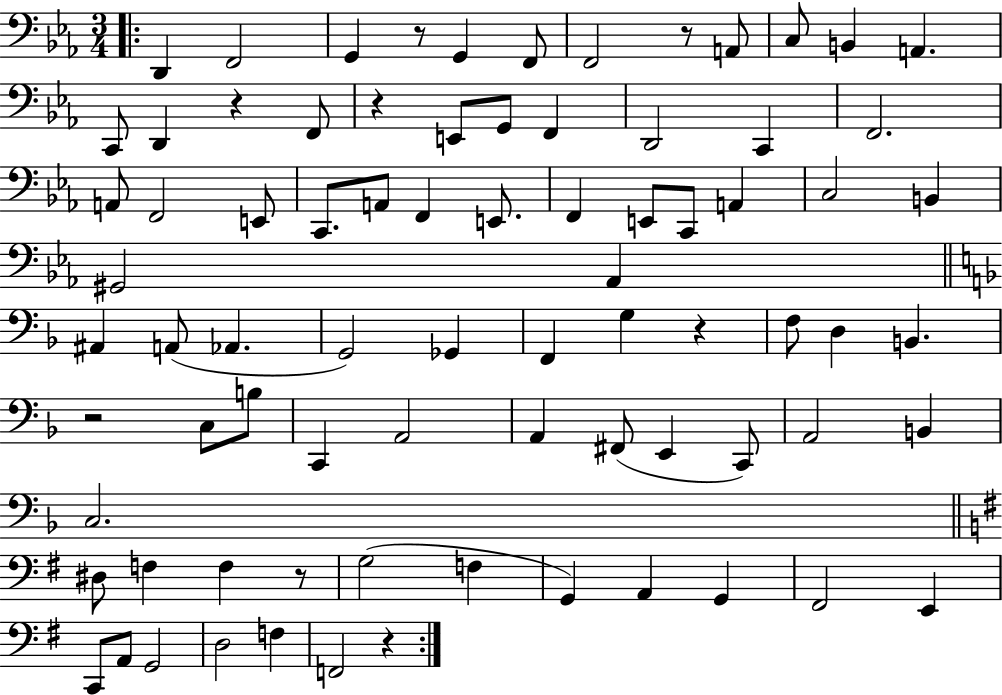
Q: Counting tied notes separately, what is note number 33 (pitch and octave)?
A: G#2